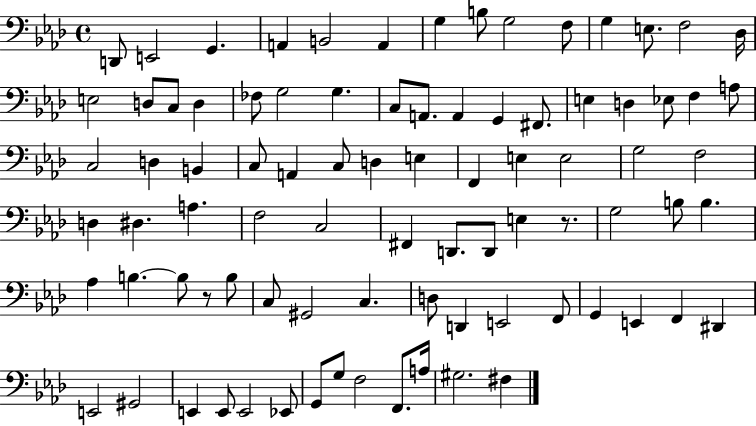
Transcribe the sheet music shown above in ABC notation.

X:1
T:
M:C
L:1/8
K:Ab clef=bass
=D,, =E,,4 G,,3 | =A,,2 =B,,4 =A,,2 | G,2 =B, G,4 F, | G,2 =E,3/2 F,4 D,/2 |
=E,4 =D, C, =D,2 | _F, G,4 G,3 | C, =A,,3/2 =A,,2 G,,2 ^F,,3/2 | =E,2 =D,2 _E, F,2 =A, |
C,4 =D,2 =B,,2 | C, =A,,2 C, =D,2 =E,2 | F,,2 =E,2 =E,4 | G,4 F,4 |
=D,2 ^D,3 =A,3 | F,4 C,4 | ^F,,2 =D,,3/2 =D,, =E,2 z3/2 | G,4 =B, =B,3 |
A,2 =B,3- =B, z =B, | C, ^G,,4 C,3 | =D, =D,,2 =E,,4 F,, | G,,2 =E,,2 F,,2 ^D,,2 |
=E,,4 ^G,,4 | =E,,2 =E,, =E,,4 _E,, | G,, G, F,4 F,,3/2 =A,/2 | ^G,6 ^F,2 |]